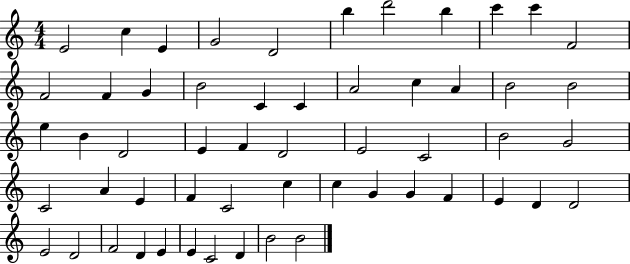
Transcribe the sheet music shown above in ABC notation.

X:1
T:
M:4/4
L:1/8
K:C
E4 c2 E2 | G4 D4 | b2 d'4 b2 | c'2 c'2 F4 |
F4 F2 G2 | B4 C2 C2 | A4 c2 A2 | B4 B4 |
e2 B2 D4 | E2 F2 D4 | E4 C4 | B4 G4 |
C4 A2 E2 | F2 C4 c2 | c2 G2 G2 F2 | E2 D2 D4 |
E4 D4 | F4 D2 E2 | E2 C4 D2 | B4 B4 |]